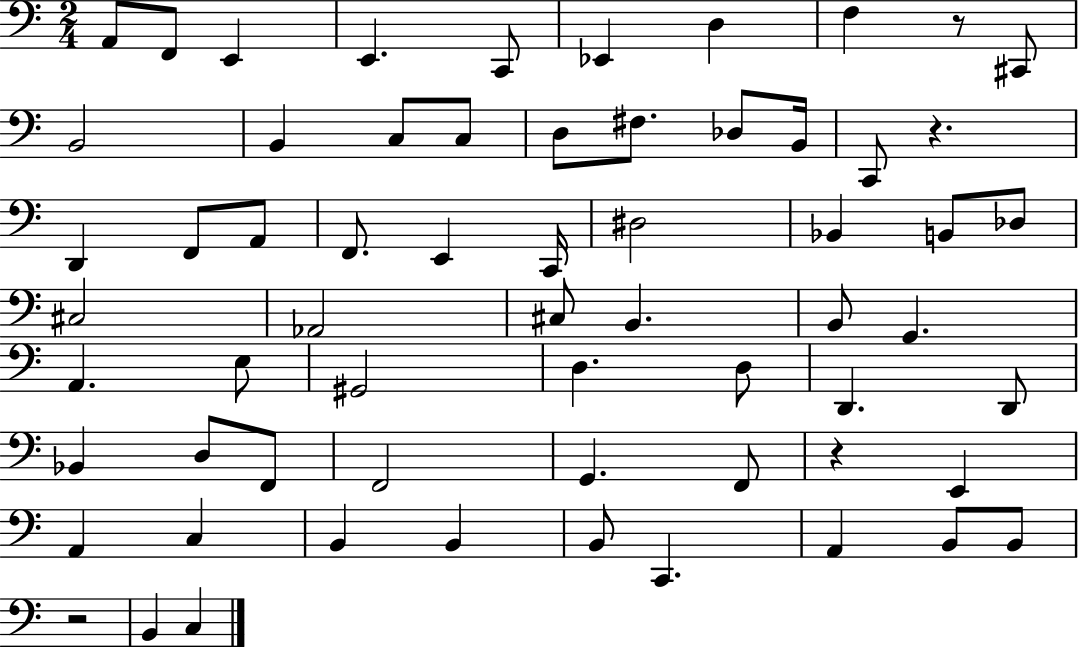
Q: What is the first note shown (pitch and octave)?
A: A2